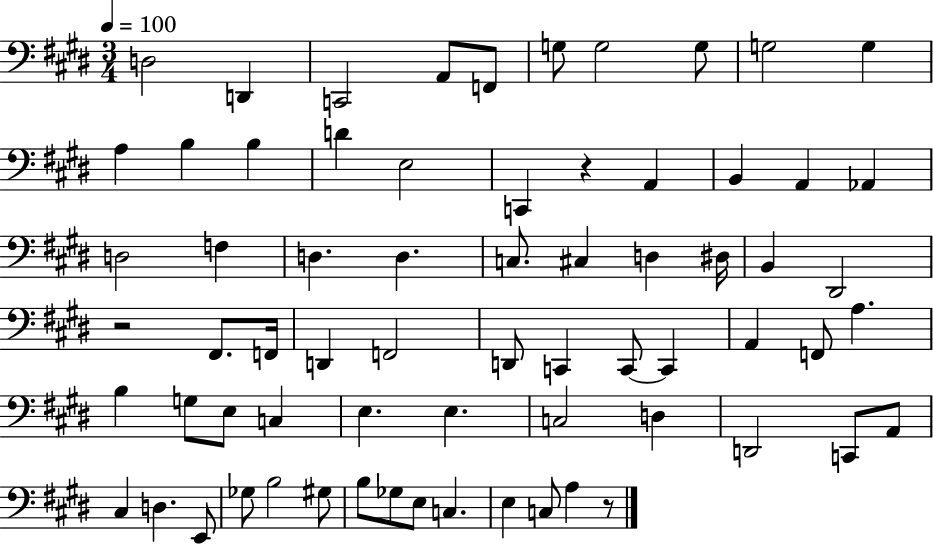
{
  \clef bass
  \numericTimeSignature
  \time 3/4
  \key e \major
  \tempo 4 = 100
  d2 d,4 | c,2 a,8 f,8 | g8 g2 g8 | g2 g4 | \break a4 b4 b4 | d'4 e2 | c,4 r4 a,4 | b,4 a,4 aes,4 | \break d2 f4 | d4. d4. | c8. cis4 d4 dis16 | b,4 dis,2 | \break r2 fis,8. f,16 | d,4 f,2 | d,8 c,4 c,8~ c,4 | a,4 f,8 a4. | \break b4 g8 e8 c4 | e4. e4. | c2 d4 | d,2 c,8 a,8 | \break cis4 d4. e,8 | ges8 b2 gis8 | b8 ges8 e8 c4. | e4 c8 a4 r8 | \break \bar "|."
}